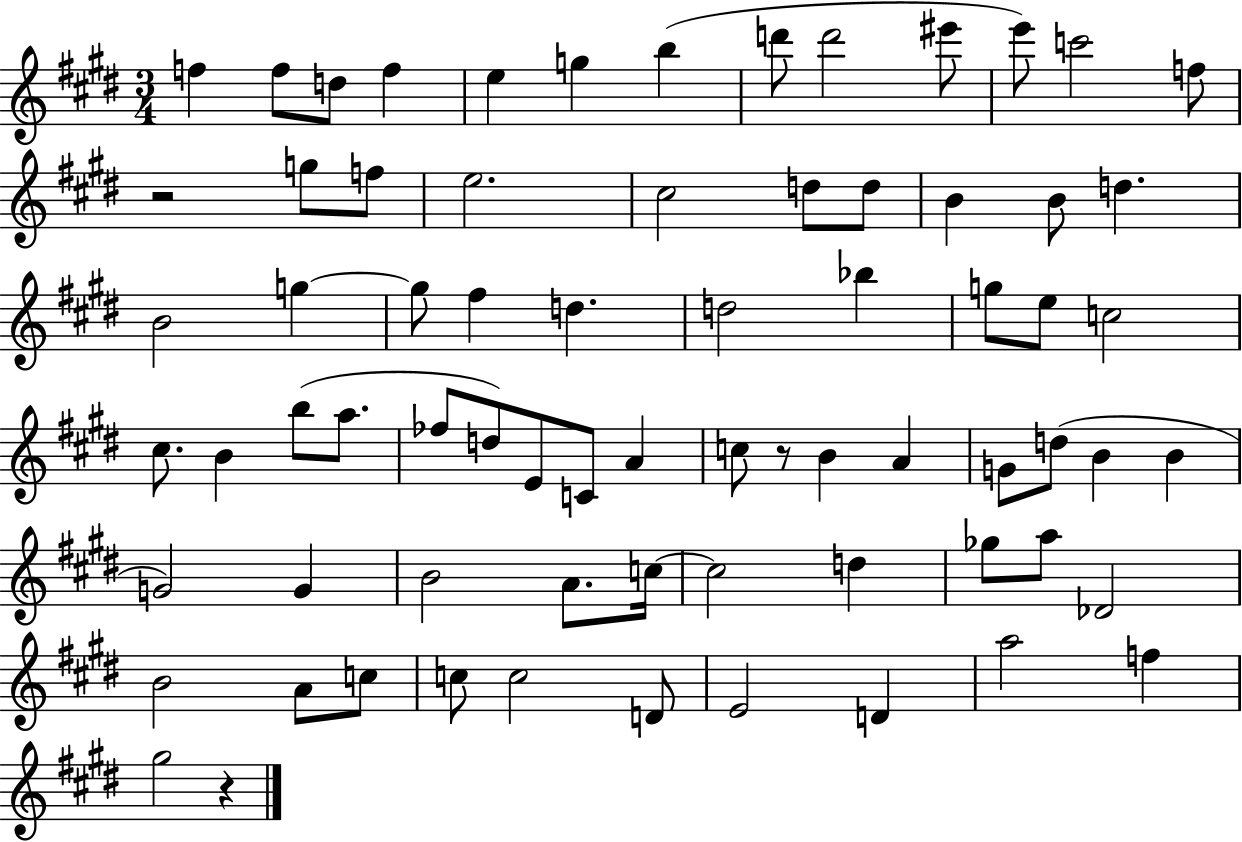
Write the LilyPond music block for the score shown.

{
  \clef treble
  \numericTimeSignature
  \time 3/4
  \key e \major
  f''4 f''8 d''8 f''4 | e''4 g''4 b''4( | d'''8 d'''2 eis'''8 | e'''8) c'''2 f''8 | \break r2 g''8 f''8 | e''2. | cis''2 d''8 d''8 | b'4 b'8 d''4. | \break b'2 g''4~ | g''8 fis''4 d''4. | d''2 bes''4 | g''8 e''8 c''2 | \break cis''8. b'4 b''8( a''8. | fes''8 d''8) e'8 c'8 a'4 | c''8 r8 b'4 a'4 | g'8 d''8( b'4 b'4 | \break g'2) g'4 | b'2 a'8. c''16~ | c''2 d''4 | ges''8 a''8 des'2 | \break b'2 a'8 c''8 | c''8 c''2 d'8 | e'2 d'4 | a''2 f''4 | \break gis''2 r4 | \bar "|."
}